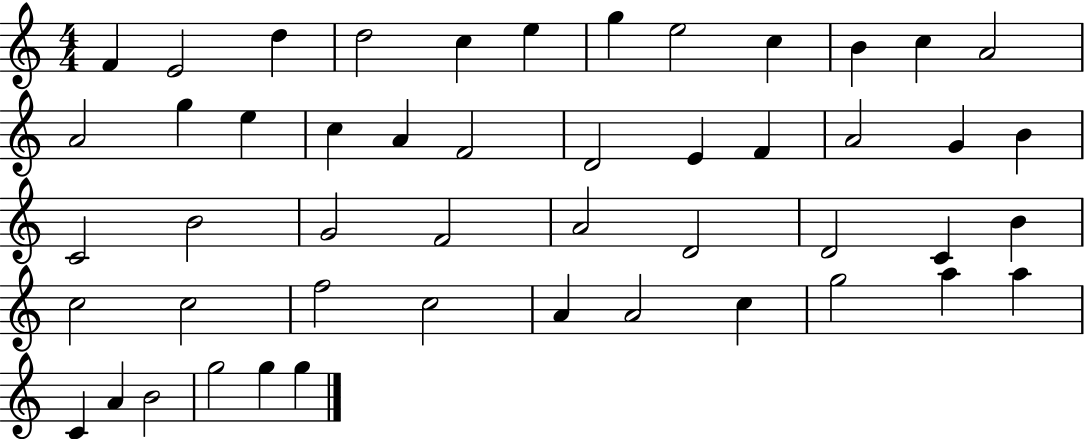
X:1
T:
M:4/4
L:1/8
K:C
F2 E4 d2 | d4 c2 e2 | g2 e4 c2 | B2 c2 A4 |
A4 g2 e2 | c2 A2 F4 | D4 E2 F2 | A4 G2 B2 |
C4 B4 | G4 F4 | A4 D4 | D4 C2 B2 |
c4 c4 | f4 c4 | A2 A4 c2 | g4 a2 a2 |
C2 A2 B4 | g4 g2 g2 |]